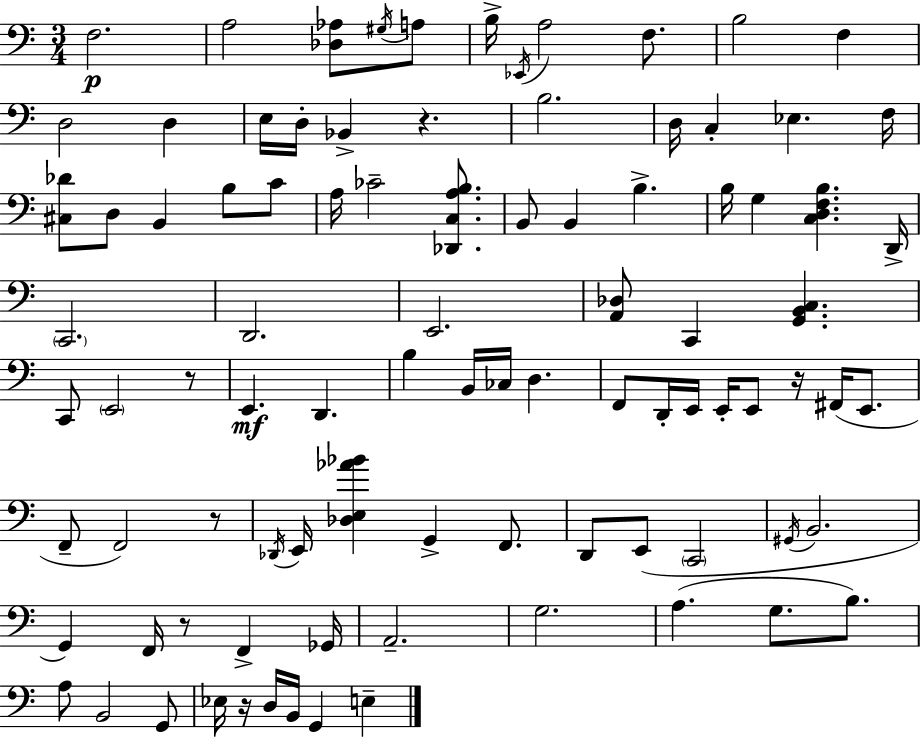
{
  \clef bass
  \numericTimeSignature
  \time 3/4
  \key a \minor
  f2.\p | a2 <des aes>8 \acciaccatura { gis16 } a8 | b16-> \acciaccatura { ees,16 } a2 f8. | b2 f4 | \break d2 d4 | e16 d16-. bes,4-> r4. | b2. | d16 c4-. ees4. f16 | \break <cis des'>8 d8 b,4 b8 c'8 | a16 ces'2-- <des, c a b>8. | b,8 b,4 b4.-> | b16 g4 <c d f b>4. d,16-> | \break \parenthesize c,2. | d,2. | e,2. | <a, des>8 c,4 <g, b, c>4. | \break c,8 \parenthesize e,2 r8 | e,4.\mf d,4. | b4 b,16 ces16 d4. | f,8 d,16-. e,16 e,16-. e,8 r16 fis,16( e,8. | \break f,8-- f,2) r8 | \acciaccatura { des,16 } e,16 <des e aes' bes'>4 g,4-> f,8. | d,8 e,8( \parenthesize c,2 | \acciaccatura { gis,16 } b,2. | \break g,4) f,16 r8 f,4-> ges,16 | a,2.-- | g2. | a4.( g8. b8.) | \break a8 b,2 g,8 | ees16 r16 d16 b,16 g,4 e4-- | \bar "|."
}